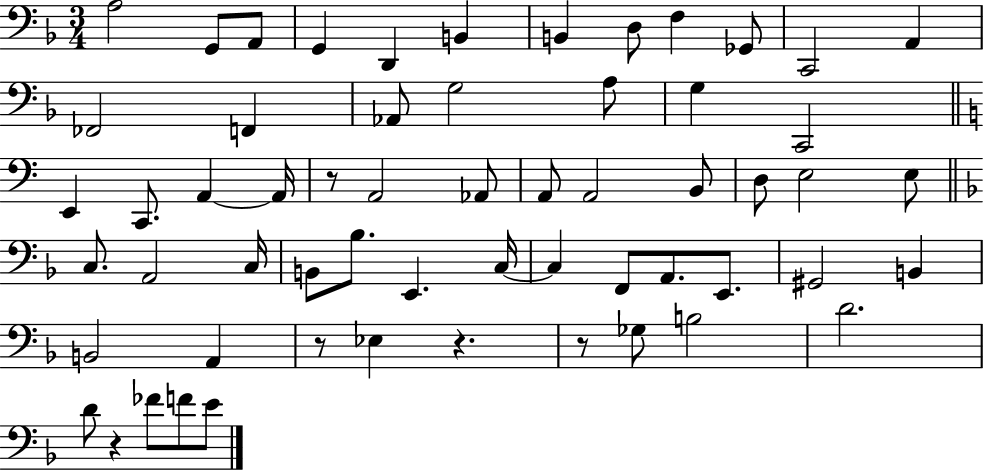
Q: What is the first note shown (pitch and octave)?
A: A3